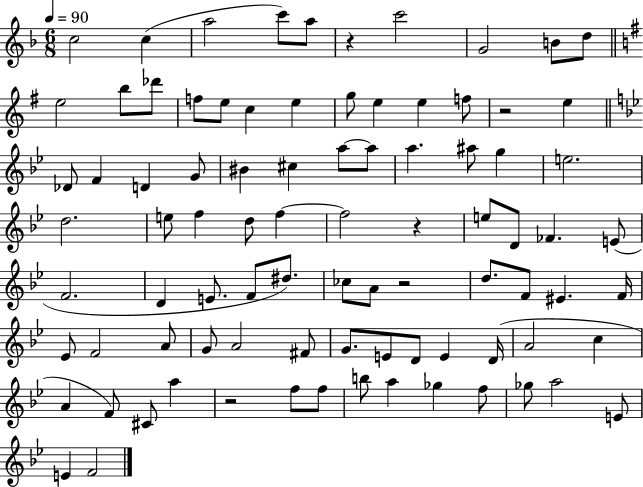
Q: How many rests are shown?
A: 5